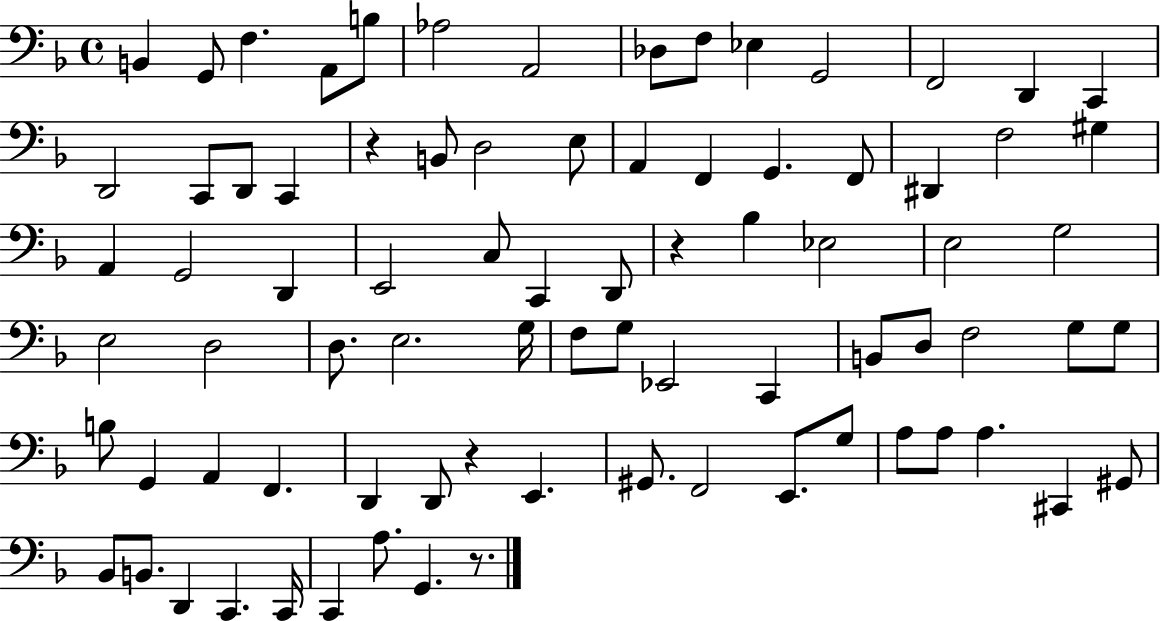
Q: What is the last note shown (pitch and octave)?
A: G2